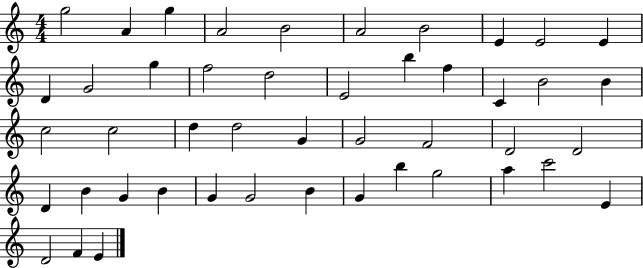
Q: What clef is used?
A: treble